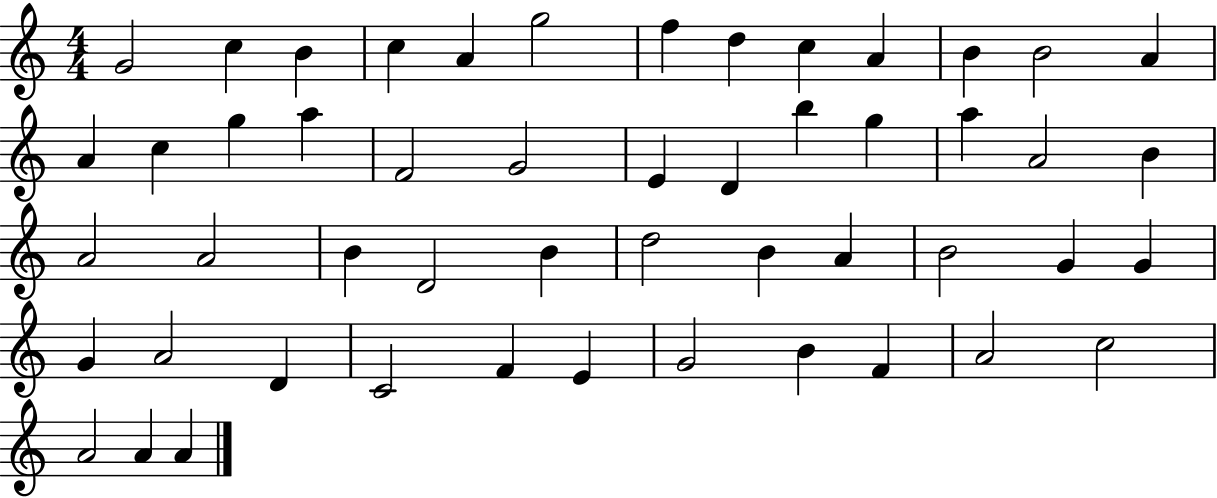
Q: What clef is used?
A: treble